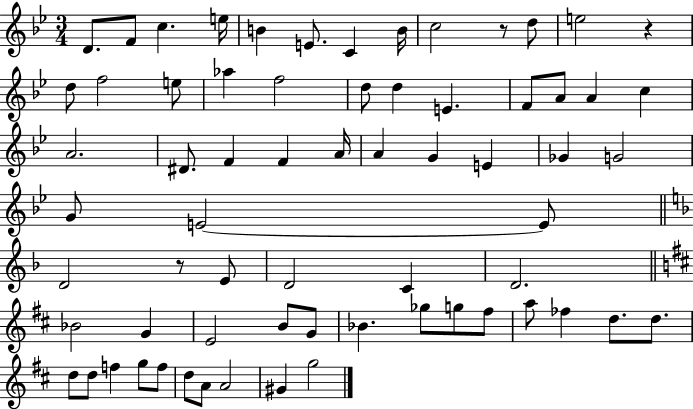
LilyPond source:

{
  \clef treble
  \numericTimeSignature
  \time 3/4
  \key bes \major
  d'8. f'8 c''4. e''16 | b'4 e'8. c'4 b'16 | c''2 r8 d''8 | e''2 r4 | \break d''8 f''2 e''8 | aes''4 f''2 | d''8 d''4 e'4. | f'8 a'8 a'4 c''4 | \break a'2. | dis'8. f'4 f'4 a'16 | a'4 g'4 e'4 | ges'4 g'2 | \break g'8 e'2~ e'8 | \bar "||" \break \key f \major d'2 r8 e'8 | d'2 c'4 | d'2. | \bar "||" \break \key d \major bes'2 g'4 | e'2 b'8 g'8 | bes'4. ges''8 g''8 fis''8 | a''8 fes''4 d''8. d''8. | \break d''8 d''8 f''4 g''8 f''8 | d''8 a'8 a'2 | gis'4 g''2 | \bar "|."
}